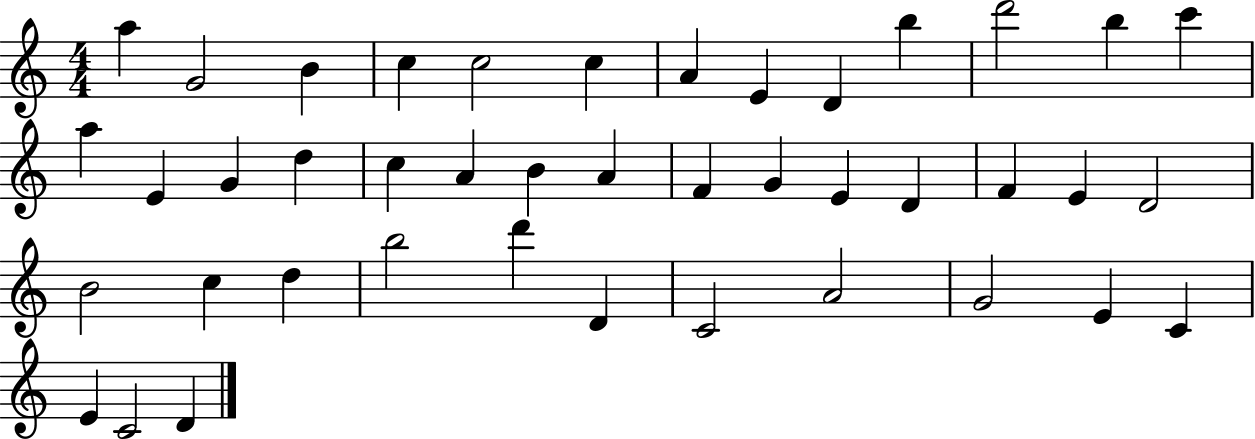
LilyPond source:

{
  \clef treble
  \numericTimeSignature
  \time 4/4
  \key c \major
  a''4 g'2 b'4 | c''4 c''2 c''4 | a'4 e'4 d'4 b''4 | d'''2 b''4 c'''4 | \break a''4 e'4 g'4 d''4 | c''4 a'4 b'4 a'4 | f'4 g'4 e'4 d'4 | f'4 e'4 d'2 | \break b'2 c''4 d''4 | b''2 d'''4 d'4 | c'2 a'2 | g'2 e'4 c'4 | \break e'4 c'2 d'4 | \bar "|."
}